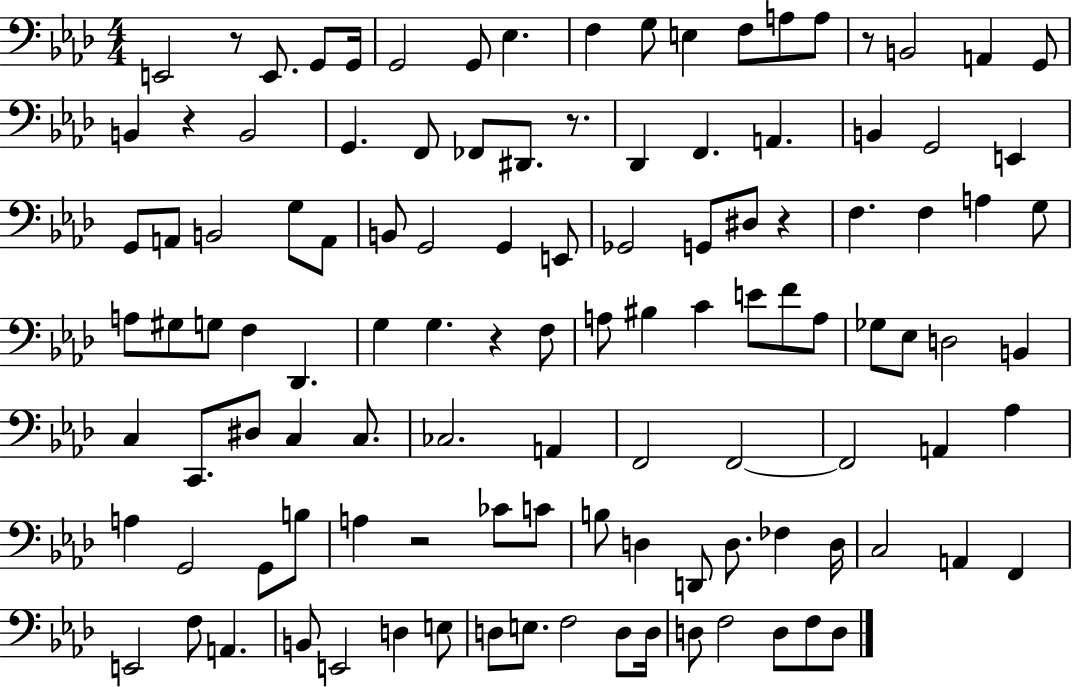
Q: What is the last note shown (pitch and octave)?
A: D3